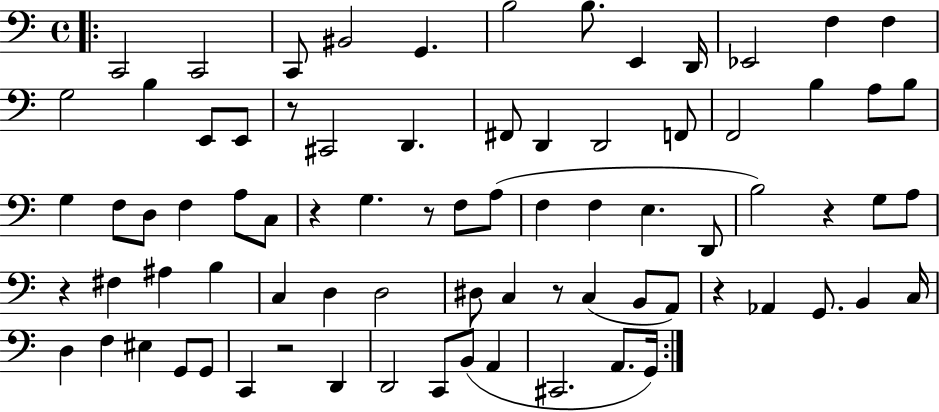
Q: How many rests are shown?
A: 8